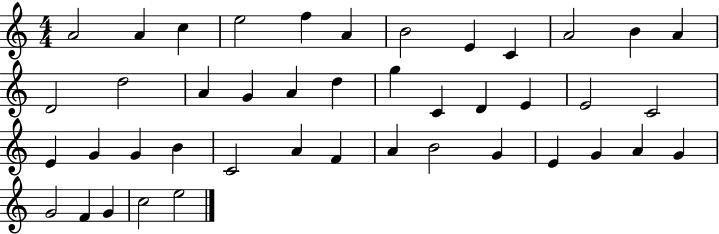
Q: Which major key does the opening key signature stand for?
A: C major